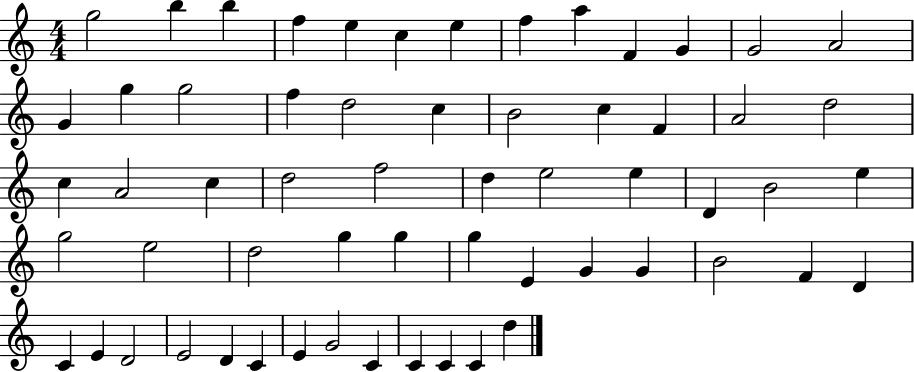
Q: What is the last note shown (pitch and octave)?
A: D5